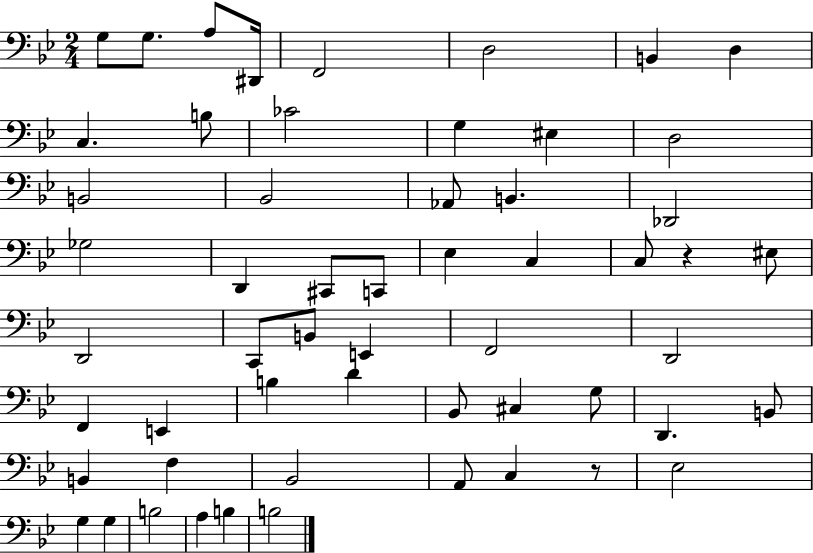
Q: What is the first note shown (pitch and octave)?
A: G3